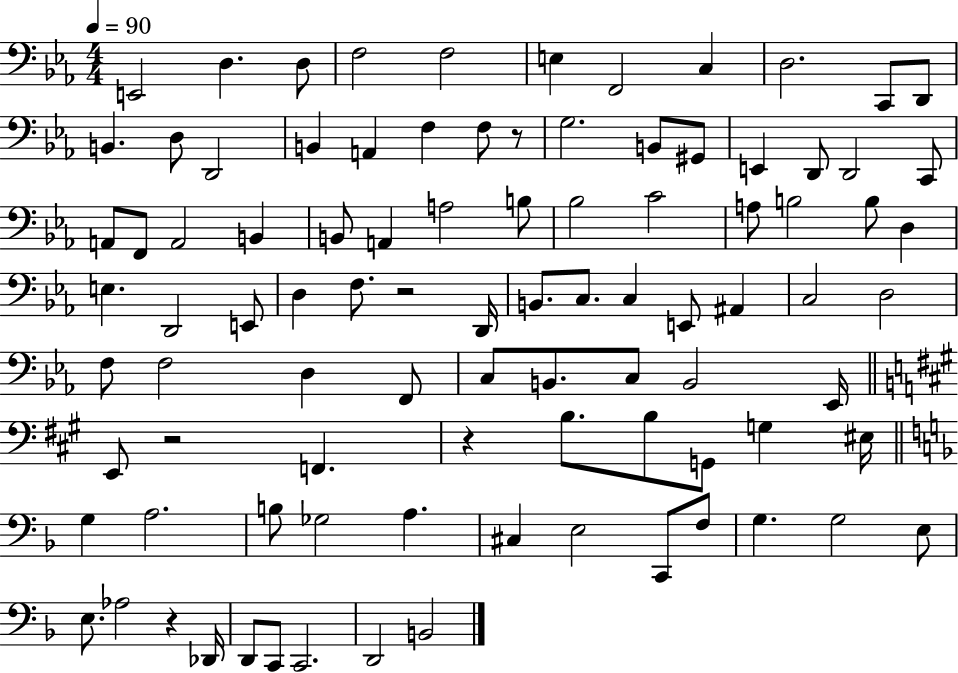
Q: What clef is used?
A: bass